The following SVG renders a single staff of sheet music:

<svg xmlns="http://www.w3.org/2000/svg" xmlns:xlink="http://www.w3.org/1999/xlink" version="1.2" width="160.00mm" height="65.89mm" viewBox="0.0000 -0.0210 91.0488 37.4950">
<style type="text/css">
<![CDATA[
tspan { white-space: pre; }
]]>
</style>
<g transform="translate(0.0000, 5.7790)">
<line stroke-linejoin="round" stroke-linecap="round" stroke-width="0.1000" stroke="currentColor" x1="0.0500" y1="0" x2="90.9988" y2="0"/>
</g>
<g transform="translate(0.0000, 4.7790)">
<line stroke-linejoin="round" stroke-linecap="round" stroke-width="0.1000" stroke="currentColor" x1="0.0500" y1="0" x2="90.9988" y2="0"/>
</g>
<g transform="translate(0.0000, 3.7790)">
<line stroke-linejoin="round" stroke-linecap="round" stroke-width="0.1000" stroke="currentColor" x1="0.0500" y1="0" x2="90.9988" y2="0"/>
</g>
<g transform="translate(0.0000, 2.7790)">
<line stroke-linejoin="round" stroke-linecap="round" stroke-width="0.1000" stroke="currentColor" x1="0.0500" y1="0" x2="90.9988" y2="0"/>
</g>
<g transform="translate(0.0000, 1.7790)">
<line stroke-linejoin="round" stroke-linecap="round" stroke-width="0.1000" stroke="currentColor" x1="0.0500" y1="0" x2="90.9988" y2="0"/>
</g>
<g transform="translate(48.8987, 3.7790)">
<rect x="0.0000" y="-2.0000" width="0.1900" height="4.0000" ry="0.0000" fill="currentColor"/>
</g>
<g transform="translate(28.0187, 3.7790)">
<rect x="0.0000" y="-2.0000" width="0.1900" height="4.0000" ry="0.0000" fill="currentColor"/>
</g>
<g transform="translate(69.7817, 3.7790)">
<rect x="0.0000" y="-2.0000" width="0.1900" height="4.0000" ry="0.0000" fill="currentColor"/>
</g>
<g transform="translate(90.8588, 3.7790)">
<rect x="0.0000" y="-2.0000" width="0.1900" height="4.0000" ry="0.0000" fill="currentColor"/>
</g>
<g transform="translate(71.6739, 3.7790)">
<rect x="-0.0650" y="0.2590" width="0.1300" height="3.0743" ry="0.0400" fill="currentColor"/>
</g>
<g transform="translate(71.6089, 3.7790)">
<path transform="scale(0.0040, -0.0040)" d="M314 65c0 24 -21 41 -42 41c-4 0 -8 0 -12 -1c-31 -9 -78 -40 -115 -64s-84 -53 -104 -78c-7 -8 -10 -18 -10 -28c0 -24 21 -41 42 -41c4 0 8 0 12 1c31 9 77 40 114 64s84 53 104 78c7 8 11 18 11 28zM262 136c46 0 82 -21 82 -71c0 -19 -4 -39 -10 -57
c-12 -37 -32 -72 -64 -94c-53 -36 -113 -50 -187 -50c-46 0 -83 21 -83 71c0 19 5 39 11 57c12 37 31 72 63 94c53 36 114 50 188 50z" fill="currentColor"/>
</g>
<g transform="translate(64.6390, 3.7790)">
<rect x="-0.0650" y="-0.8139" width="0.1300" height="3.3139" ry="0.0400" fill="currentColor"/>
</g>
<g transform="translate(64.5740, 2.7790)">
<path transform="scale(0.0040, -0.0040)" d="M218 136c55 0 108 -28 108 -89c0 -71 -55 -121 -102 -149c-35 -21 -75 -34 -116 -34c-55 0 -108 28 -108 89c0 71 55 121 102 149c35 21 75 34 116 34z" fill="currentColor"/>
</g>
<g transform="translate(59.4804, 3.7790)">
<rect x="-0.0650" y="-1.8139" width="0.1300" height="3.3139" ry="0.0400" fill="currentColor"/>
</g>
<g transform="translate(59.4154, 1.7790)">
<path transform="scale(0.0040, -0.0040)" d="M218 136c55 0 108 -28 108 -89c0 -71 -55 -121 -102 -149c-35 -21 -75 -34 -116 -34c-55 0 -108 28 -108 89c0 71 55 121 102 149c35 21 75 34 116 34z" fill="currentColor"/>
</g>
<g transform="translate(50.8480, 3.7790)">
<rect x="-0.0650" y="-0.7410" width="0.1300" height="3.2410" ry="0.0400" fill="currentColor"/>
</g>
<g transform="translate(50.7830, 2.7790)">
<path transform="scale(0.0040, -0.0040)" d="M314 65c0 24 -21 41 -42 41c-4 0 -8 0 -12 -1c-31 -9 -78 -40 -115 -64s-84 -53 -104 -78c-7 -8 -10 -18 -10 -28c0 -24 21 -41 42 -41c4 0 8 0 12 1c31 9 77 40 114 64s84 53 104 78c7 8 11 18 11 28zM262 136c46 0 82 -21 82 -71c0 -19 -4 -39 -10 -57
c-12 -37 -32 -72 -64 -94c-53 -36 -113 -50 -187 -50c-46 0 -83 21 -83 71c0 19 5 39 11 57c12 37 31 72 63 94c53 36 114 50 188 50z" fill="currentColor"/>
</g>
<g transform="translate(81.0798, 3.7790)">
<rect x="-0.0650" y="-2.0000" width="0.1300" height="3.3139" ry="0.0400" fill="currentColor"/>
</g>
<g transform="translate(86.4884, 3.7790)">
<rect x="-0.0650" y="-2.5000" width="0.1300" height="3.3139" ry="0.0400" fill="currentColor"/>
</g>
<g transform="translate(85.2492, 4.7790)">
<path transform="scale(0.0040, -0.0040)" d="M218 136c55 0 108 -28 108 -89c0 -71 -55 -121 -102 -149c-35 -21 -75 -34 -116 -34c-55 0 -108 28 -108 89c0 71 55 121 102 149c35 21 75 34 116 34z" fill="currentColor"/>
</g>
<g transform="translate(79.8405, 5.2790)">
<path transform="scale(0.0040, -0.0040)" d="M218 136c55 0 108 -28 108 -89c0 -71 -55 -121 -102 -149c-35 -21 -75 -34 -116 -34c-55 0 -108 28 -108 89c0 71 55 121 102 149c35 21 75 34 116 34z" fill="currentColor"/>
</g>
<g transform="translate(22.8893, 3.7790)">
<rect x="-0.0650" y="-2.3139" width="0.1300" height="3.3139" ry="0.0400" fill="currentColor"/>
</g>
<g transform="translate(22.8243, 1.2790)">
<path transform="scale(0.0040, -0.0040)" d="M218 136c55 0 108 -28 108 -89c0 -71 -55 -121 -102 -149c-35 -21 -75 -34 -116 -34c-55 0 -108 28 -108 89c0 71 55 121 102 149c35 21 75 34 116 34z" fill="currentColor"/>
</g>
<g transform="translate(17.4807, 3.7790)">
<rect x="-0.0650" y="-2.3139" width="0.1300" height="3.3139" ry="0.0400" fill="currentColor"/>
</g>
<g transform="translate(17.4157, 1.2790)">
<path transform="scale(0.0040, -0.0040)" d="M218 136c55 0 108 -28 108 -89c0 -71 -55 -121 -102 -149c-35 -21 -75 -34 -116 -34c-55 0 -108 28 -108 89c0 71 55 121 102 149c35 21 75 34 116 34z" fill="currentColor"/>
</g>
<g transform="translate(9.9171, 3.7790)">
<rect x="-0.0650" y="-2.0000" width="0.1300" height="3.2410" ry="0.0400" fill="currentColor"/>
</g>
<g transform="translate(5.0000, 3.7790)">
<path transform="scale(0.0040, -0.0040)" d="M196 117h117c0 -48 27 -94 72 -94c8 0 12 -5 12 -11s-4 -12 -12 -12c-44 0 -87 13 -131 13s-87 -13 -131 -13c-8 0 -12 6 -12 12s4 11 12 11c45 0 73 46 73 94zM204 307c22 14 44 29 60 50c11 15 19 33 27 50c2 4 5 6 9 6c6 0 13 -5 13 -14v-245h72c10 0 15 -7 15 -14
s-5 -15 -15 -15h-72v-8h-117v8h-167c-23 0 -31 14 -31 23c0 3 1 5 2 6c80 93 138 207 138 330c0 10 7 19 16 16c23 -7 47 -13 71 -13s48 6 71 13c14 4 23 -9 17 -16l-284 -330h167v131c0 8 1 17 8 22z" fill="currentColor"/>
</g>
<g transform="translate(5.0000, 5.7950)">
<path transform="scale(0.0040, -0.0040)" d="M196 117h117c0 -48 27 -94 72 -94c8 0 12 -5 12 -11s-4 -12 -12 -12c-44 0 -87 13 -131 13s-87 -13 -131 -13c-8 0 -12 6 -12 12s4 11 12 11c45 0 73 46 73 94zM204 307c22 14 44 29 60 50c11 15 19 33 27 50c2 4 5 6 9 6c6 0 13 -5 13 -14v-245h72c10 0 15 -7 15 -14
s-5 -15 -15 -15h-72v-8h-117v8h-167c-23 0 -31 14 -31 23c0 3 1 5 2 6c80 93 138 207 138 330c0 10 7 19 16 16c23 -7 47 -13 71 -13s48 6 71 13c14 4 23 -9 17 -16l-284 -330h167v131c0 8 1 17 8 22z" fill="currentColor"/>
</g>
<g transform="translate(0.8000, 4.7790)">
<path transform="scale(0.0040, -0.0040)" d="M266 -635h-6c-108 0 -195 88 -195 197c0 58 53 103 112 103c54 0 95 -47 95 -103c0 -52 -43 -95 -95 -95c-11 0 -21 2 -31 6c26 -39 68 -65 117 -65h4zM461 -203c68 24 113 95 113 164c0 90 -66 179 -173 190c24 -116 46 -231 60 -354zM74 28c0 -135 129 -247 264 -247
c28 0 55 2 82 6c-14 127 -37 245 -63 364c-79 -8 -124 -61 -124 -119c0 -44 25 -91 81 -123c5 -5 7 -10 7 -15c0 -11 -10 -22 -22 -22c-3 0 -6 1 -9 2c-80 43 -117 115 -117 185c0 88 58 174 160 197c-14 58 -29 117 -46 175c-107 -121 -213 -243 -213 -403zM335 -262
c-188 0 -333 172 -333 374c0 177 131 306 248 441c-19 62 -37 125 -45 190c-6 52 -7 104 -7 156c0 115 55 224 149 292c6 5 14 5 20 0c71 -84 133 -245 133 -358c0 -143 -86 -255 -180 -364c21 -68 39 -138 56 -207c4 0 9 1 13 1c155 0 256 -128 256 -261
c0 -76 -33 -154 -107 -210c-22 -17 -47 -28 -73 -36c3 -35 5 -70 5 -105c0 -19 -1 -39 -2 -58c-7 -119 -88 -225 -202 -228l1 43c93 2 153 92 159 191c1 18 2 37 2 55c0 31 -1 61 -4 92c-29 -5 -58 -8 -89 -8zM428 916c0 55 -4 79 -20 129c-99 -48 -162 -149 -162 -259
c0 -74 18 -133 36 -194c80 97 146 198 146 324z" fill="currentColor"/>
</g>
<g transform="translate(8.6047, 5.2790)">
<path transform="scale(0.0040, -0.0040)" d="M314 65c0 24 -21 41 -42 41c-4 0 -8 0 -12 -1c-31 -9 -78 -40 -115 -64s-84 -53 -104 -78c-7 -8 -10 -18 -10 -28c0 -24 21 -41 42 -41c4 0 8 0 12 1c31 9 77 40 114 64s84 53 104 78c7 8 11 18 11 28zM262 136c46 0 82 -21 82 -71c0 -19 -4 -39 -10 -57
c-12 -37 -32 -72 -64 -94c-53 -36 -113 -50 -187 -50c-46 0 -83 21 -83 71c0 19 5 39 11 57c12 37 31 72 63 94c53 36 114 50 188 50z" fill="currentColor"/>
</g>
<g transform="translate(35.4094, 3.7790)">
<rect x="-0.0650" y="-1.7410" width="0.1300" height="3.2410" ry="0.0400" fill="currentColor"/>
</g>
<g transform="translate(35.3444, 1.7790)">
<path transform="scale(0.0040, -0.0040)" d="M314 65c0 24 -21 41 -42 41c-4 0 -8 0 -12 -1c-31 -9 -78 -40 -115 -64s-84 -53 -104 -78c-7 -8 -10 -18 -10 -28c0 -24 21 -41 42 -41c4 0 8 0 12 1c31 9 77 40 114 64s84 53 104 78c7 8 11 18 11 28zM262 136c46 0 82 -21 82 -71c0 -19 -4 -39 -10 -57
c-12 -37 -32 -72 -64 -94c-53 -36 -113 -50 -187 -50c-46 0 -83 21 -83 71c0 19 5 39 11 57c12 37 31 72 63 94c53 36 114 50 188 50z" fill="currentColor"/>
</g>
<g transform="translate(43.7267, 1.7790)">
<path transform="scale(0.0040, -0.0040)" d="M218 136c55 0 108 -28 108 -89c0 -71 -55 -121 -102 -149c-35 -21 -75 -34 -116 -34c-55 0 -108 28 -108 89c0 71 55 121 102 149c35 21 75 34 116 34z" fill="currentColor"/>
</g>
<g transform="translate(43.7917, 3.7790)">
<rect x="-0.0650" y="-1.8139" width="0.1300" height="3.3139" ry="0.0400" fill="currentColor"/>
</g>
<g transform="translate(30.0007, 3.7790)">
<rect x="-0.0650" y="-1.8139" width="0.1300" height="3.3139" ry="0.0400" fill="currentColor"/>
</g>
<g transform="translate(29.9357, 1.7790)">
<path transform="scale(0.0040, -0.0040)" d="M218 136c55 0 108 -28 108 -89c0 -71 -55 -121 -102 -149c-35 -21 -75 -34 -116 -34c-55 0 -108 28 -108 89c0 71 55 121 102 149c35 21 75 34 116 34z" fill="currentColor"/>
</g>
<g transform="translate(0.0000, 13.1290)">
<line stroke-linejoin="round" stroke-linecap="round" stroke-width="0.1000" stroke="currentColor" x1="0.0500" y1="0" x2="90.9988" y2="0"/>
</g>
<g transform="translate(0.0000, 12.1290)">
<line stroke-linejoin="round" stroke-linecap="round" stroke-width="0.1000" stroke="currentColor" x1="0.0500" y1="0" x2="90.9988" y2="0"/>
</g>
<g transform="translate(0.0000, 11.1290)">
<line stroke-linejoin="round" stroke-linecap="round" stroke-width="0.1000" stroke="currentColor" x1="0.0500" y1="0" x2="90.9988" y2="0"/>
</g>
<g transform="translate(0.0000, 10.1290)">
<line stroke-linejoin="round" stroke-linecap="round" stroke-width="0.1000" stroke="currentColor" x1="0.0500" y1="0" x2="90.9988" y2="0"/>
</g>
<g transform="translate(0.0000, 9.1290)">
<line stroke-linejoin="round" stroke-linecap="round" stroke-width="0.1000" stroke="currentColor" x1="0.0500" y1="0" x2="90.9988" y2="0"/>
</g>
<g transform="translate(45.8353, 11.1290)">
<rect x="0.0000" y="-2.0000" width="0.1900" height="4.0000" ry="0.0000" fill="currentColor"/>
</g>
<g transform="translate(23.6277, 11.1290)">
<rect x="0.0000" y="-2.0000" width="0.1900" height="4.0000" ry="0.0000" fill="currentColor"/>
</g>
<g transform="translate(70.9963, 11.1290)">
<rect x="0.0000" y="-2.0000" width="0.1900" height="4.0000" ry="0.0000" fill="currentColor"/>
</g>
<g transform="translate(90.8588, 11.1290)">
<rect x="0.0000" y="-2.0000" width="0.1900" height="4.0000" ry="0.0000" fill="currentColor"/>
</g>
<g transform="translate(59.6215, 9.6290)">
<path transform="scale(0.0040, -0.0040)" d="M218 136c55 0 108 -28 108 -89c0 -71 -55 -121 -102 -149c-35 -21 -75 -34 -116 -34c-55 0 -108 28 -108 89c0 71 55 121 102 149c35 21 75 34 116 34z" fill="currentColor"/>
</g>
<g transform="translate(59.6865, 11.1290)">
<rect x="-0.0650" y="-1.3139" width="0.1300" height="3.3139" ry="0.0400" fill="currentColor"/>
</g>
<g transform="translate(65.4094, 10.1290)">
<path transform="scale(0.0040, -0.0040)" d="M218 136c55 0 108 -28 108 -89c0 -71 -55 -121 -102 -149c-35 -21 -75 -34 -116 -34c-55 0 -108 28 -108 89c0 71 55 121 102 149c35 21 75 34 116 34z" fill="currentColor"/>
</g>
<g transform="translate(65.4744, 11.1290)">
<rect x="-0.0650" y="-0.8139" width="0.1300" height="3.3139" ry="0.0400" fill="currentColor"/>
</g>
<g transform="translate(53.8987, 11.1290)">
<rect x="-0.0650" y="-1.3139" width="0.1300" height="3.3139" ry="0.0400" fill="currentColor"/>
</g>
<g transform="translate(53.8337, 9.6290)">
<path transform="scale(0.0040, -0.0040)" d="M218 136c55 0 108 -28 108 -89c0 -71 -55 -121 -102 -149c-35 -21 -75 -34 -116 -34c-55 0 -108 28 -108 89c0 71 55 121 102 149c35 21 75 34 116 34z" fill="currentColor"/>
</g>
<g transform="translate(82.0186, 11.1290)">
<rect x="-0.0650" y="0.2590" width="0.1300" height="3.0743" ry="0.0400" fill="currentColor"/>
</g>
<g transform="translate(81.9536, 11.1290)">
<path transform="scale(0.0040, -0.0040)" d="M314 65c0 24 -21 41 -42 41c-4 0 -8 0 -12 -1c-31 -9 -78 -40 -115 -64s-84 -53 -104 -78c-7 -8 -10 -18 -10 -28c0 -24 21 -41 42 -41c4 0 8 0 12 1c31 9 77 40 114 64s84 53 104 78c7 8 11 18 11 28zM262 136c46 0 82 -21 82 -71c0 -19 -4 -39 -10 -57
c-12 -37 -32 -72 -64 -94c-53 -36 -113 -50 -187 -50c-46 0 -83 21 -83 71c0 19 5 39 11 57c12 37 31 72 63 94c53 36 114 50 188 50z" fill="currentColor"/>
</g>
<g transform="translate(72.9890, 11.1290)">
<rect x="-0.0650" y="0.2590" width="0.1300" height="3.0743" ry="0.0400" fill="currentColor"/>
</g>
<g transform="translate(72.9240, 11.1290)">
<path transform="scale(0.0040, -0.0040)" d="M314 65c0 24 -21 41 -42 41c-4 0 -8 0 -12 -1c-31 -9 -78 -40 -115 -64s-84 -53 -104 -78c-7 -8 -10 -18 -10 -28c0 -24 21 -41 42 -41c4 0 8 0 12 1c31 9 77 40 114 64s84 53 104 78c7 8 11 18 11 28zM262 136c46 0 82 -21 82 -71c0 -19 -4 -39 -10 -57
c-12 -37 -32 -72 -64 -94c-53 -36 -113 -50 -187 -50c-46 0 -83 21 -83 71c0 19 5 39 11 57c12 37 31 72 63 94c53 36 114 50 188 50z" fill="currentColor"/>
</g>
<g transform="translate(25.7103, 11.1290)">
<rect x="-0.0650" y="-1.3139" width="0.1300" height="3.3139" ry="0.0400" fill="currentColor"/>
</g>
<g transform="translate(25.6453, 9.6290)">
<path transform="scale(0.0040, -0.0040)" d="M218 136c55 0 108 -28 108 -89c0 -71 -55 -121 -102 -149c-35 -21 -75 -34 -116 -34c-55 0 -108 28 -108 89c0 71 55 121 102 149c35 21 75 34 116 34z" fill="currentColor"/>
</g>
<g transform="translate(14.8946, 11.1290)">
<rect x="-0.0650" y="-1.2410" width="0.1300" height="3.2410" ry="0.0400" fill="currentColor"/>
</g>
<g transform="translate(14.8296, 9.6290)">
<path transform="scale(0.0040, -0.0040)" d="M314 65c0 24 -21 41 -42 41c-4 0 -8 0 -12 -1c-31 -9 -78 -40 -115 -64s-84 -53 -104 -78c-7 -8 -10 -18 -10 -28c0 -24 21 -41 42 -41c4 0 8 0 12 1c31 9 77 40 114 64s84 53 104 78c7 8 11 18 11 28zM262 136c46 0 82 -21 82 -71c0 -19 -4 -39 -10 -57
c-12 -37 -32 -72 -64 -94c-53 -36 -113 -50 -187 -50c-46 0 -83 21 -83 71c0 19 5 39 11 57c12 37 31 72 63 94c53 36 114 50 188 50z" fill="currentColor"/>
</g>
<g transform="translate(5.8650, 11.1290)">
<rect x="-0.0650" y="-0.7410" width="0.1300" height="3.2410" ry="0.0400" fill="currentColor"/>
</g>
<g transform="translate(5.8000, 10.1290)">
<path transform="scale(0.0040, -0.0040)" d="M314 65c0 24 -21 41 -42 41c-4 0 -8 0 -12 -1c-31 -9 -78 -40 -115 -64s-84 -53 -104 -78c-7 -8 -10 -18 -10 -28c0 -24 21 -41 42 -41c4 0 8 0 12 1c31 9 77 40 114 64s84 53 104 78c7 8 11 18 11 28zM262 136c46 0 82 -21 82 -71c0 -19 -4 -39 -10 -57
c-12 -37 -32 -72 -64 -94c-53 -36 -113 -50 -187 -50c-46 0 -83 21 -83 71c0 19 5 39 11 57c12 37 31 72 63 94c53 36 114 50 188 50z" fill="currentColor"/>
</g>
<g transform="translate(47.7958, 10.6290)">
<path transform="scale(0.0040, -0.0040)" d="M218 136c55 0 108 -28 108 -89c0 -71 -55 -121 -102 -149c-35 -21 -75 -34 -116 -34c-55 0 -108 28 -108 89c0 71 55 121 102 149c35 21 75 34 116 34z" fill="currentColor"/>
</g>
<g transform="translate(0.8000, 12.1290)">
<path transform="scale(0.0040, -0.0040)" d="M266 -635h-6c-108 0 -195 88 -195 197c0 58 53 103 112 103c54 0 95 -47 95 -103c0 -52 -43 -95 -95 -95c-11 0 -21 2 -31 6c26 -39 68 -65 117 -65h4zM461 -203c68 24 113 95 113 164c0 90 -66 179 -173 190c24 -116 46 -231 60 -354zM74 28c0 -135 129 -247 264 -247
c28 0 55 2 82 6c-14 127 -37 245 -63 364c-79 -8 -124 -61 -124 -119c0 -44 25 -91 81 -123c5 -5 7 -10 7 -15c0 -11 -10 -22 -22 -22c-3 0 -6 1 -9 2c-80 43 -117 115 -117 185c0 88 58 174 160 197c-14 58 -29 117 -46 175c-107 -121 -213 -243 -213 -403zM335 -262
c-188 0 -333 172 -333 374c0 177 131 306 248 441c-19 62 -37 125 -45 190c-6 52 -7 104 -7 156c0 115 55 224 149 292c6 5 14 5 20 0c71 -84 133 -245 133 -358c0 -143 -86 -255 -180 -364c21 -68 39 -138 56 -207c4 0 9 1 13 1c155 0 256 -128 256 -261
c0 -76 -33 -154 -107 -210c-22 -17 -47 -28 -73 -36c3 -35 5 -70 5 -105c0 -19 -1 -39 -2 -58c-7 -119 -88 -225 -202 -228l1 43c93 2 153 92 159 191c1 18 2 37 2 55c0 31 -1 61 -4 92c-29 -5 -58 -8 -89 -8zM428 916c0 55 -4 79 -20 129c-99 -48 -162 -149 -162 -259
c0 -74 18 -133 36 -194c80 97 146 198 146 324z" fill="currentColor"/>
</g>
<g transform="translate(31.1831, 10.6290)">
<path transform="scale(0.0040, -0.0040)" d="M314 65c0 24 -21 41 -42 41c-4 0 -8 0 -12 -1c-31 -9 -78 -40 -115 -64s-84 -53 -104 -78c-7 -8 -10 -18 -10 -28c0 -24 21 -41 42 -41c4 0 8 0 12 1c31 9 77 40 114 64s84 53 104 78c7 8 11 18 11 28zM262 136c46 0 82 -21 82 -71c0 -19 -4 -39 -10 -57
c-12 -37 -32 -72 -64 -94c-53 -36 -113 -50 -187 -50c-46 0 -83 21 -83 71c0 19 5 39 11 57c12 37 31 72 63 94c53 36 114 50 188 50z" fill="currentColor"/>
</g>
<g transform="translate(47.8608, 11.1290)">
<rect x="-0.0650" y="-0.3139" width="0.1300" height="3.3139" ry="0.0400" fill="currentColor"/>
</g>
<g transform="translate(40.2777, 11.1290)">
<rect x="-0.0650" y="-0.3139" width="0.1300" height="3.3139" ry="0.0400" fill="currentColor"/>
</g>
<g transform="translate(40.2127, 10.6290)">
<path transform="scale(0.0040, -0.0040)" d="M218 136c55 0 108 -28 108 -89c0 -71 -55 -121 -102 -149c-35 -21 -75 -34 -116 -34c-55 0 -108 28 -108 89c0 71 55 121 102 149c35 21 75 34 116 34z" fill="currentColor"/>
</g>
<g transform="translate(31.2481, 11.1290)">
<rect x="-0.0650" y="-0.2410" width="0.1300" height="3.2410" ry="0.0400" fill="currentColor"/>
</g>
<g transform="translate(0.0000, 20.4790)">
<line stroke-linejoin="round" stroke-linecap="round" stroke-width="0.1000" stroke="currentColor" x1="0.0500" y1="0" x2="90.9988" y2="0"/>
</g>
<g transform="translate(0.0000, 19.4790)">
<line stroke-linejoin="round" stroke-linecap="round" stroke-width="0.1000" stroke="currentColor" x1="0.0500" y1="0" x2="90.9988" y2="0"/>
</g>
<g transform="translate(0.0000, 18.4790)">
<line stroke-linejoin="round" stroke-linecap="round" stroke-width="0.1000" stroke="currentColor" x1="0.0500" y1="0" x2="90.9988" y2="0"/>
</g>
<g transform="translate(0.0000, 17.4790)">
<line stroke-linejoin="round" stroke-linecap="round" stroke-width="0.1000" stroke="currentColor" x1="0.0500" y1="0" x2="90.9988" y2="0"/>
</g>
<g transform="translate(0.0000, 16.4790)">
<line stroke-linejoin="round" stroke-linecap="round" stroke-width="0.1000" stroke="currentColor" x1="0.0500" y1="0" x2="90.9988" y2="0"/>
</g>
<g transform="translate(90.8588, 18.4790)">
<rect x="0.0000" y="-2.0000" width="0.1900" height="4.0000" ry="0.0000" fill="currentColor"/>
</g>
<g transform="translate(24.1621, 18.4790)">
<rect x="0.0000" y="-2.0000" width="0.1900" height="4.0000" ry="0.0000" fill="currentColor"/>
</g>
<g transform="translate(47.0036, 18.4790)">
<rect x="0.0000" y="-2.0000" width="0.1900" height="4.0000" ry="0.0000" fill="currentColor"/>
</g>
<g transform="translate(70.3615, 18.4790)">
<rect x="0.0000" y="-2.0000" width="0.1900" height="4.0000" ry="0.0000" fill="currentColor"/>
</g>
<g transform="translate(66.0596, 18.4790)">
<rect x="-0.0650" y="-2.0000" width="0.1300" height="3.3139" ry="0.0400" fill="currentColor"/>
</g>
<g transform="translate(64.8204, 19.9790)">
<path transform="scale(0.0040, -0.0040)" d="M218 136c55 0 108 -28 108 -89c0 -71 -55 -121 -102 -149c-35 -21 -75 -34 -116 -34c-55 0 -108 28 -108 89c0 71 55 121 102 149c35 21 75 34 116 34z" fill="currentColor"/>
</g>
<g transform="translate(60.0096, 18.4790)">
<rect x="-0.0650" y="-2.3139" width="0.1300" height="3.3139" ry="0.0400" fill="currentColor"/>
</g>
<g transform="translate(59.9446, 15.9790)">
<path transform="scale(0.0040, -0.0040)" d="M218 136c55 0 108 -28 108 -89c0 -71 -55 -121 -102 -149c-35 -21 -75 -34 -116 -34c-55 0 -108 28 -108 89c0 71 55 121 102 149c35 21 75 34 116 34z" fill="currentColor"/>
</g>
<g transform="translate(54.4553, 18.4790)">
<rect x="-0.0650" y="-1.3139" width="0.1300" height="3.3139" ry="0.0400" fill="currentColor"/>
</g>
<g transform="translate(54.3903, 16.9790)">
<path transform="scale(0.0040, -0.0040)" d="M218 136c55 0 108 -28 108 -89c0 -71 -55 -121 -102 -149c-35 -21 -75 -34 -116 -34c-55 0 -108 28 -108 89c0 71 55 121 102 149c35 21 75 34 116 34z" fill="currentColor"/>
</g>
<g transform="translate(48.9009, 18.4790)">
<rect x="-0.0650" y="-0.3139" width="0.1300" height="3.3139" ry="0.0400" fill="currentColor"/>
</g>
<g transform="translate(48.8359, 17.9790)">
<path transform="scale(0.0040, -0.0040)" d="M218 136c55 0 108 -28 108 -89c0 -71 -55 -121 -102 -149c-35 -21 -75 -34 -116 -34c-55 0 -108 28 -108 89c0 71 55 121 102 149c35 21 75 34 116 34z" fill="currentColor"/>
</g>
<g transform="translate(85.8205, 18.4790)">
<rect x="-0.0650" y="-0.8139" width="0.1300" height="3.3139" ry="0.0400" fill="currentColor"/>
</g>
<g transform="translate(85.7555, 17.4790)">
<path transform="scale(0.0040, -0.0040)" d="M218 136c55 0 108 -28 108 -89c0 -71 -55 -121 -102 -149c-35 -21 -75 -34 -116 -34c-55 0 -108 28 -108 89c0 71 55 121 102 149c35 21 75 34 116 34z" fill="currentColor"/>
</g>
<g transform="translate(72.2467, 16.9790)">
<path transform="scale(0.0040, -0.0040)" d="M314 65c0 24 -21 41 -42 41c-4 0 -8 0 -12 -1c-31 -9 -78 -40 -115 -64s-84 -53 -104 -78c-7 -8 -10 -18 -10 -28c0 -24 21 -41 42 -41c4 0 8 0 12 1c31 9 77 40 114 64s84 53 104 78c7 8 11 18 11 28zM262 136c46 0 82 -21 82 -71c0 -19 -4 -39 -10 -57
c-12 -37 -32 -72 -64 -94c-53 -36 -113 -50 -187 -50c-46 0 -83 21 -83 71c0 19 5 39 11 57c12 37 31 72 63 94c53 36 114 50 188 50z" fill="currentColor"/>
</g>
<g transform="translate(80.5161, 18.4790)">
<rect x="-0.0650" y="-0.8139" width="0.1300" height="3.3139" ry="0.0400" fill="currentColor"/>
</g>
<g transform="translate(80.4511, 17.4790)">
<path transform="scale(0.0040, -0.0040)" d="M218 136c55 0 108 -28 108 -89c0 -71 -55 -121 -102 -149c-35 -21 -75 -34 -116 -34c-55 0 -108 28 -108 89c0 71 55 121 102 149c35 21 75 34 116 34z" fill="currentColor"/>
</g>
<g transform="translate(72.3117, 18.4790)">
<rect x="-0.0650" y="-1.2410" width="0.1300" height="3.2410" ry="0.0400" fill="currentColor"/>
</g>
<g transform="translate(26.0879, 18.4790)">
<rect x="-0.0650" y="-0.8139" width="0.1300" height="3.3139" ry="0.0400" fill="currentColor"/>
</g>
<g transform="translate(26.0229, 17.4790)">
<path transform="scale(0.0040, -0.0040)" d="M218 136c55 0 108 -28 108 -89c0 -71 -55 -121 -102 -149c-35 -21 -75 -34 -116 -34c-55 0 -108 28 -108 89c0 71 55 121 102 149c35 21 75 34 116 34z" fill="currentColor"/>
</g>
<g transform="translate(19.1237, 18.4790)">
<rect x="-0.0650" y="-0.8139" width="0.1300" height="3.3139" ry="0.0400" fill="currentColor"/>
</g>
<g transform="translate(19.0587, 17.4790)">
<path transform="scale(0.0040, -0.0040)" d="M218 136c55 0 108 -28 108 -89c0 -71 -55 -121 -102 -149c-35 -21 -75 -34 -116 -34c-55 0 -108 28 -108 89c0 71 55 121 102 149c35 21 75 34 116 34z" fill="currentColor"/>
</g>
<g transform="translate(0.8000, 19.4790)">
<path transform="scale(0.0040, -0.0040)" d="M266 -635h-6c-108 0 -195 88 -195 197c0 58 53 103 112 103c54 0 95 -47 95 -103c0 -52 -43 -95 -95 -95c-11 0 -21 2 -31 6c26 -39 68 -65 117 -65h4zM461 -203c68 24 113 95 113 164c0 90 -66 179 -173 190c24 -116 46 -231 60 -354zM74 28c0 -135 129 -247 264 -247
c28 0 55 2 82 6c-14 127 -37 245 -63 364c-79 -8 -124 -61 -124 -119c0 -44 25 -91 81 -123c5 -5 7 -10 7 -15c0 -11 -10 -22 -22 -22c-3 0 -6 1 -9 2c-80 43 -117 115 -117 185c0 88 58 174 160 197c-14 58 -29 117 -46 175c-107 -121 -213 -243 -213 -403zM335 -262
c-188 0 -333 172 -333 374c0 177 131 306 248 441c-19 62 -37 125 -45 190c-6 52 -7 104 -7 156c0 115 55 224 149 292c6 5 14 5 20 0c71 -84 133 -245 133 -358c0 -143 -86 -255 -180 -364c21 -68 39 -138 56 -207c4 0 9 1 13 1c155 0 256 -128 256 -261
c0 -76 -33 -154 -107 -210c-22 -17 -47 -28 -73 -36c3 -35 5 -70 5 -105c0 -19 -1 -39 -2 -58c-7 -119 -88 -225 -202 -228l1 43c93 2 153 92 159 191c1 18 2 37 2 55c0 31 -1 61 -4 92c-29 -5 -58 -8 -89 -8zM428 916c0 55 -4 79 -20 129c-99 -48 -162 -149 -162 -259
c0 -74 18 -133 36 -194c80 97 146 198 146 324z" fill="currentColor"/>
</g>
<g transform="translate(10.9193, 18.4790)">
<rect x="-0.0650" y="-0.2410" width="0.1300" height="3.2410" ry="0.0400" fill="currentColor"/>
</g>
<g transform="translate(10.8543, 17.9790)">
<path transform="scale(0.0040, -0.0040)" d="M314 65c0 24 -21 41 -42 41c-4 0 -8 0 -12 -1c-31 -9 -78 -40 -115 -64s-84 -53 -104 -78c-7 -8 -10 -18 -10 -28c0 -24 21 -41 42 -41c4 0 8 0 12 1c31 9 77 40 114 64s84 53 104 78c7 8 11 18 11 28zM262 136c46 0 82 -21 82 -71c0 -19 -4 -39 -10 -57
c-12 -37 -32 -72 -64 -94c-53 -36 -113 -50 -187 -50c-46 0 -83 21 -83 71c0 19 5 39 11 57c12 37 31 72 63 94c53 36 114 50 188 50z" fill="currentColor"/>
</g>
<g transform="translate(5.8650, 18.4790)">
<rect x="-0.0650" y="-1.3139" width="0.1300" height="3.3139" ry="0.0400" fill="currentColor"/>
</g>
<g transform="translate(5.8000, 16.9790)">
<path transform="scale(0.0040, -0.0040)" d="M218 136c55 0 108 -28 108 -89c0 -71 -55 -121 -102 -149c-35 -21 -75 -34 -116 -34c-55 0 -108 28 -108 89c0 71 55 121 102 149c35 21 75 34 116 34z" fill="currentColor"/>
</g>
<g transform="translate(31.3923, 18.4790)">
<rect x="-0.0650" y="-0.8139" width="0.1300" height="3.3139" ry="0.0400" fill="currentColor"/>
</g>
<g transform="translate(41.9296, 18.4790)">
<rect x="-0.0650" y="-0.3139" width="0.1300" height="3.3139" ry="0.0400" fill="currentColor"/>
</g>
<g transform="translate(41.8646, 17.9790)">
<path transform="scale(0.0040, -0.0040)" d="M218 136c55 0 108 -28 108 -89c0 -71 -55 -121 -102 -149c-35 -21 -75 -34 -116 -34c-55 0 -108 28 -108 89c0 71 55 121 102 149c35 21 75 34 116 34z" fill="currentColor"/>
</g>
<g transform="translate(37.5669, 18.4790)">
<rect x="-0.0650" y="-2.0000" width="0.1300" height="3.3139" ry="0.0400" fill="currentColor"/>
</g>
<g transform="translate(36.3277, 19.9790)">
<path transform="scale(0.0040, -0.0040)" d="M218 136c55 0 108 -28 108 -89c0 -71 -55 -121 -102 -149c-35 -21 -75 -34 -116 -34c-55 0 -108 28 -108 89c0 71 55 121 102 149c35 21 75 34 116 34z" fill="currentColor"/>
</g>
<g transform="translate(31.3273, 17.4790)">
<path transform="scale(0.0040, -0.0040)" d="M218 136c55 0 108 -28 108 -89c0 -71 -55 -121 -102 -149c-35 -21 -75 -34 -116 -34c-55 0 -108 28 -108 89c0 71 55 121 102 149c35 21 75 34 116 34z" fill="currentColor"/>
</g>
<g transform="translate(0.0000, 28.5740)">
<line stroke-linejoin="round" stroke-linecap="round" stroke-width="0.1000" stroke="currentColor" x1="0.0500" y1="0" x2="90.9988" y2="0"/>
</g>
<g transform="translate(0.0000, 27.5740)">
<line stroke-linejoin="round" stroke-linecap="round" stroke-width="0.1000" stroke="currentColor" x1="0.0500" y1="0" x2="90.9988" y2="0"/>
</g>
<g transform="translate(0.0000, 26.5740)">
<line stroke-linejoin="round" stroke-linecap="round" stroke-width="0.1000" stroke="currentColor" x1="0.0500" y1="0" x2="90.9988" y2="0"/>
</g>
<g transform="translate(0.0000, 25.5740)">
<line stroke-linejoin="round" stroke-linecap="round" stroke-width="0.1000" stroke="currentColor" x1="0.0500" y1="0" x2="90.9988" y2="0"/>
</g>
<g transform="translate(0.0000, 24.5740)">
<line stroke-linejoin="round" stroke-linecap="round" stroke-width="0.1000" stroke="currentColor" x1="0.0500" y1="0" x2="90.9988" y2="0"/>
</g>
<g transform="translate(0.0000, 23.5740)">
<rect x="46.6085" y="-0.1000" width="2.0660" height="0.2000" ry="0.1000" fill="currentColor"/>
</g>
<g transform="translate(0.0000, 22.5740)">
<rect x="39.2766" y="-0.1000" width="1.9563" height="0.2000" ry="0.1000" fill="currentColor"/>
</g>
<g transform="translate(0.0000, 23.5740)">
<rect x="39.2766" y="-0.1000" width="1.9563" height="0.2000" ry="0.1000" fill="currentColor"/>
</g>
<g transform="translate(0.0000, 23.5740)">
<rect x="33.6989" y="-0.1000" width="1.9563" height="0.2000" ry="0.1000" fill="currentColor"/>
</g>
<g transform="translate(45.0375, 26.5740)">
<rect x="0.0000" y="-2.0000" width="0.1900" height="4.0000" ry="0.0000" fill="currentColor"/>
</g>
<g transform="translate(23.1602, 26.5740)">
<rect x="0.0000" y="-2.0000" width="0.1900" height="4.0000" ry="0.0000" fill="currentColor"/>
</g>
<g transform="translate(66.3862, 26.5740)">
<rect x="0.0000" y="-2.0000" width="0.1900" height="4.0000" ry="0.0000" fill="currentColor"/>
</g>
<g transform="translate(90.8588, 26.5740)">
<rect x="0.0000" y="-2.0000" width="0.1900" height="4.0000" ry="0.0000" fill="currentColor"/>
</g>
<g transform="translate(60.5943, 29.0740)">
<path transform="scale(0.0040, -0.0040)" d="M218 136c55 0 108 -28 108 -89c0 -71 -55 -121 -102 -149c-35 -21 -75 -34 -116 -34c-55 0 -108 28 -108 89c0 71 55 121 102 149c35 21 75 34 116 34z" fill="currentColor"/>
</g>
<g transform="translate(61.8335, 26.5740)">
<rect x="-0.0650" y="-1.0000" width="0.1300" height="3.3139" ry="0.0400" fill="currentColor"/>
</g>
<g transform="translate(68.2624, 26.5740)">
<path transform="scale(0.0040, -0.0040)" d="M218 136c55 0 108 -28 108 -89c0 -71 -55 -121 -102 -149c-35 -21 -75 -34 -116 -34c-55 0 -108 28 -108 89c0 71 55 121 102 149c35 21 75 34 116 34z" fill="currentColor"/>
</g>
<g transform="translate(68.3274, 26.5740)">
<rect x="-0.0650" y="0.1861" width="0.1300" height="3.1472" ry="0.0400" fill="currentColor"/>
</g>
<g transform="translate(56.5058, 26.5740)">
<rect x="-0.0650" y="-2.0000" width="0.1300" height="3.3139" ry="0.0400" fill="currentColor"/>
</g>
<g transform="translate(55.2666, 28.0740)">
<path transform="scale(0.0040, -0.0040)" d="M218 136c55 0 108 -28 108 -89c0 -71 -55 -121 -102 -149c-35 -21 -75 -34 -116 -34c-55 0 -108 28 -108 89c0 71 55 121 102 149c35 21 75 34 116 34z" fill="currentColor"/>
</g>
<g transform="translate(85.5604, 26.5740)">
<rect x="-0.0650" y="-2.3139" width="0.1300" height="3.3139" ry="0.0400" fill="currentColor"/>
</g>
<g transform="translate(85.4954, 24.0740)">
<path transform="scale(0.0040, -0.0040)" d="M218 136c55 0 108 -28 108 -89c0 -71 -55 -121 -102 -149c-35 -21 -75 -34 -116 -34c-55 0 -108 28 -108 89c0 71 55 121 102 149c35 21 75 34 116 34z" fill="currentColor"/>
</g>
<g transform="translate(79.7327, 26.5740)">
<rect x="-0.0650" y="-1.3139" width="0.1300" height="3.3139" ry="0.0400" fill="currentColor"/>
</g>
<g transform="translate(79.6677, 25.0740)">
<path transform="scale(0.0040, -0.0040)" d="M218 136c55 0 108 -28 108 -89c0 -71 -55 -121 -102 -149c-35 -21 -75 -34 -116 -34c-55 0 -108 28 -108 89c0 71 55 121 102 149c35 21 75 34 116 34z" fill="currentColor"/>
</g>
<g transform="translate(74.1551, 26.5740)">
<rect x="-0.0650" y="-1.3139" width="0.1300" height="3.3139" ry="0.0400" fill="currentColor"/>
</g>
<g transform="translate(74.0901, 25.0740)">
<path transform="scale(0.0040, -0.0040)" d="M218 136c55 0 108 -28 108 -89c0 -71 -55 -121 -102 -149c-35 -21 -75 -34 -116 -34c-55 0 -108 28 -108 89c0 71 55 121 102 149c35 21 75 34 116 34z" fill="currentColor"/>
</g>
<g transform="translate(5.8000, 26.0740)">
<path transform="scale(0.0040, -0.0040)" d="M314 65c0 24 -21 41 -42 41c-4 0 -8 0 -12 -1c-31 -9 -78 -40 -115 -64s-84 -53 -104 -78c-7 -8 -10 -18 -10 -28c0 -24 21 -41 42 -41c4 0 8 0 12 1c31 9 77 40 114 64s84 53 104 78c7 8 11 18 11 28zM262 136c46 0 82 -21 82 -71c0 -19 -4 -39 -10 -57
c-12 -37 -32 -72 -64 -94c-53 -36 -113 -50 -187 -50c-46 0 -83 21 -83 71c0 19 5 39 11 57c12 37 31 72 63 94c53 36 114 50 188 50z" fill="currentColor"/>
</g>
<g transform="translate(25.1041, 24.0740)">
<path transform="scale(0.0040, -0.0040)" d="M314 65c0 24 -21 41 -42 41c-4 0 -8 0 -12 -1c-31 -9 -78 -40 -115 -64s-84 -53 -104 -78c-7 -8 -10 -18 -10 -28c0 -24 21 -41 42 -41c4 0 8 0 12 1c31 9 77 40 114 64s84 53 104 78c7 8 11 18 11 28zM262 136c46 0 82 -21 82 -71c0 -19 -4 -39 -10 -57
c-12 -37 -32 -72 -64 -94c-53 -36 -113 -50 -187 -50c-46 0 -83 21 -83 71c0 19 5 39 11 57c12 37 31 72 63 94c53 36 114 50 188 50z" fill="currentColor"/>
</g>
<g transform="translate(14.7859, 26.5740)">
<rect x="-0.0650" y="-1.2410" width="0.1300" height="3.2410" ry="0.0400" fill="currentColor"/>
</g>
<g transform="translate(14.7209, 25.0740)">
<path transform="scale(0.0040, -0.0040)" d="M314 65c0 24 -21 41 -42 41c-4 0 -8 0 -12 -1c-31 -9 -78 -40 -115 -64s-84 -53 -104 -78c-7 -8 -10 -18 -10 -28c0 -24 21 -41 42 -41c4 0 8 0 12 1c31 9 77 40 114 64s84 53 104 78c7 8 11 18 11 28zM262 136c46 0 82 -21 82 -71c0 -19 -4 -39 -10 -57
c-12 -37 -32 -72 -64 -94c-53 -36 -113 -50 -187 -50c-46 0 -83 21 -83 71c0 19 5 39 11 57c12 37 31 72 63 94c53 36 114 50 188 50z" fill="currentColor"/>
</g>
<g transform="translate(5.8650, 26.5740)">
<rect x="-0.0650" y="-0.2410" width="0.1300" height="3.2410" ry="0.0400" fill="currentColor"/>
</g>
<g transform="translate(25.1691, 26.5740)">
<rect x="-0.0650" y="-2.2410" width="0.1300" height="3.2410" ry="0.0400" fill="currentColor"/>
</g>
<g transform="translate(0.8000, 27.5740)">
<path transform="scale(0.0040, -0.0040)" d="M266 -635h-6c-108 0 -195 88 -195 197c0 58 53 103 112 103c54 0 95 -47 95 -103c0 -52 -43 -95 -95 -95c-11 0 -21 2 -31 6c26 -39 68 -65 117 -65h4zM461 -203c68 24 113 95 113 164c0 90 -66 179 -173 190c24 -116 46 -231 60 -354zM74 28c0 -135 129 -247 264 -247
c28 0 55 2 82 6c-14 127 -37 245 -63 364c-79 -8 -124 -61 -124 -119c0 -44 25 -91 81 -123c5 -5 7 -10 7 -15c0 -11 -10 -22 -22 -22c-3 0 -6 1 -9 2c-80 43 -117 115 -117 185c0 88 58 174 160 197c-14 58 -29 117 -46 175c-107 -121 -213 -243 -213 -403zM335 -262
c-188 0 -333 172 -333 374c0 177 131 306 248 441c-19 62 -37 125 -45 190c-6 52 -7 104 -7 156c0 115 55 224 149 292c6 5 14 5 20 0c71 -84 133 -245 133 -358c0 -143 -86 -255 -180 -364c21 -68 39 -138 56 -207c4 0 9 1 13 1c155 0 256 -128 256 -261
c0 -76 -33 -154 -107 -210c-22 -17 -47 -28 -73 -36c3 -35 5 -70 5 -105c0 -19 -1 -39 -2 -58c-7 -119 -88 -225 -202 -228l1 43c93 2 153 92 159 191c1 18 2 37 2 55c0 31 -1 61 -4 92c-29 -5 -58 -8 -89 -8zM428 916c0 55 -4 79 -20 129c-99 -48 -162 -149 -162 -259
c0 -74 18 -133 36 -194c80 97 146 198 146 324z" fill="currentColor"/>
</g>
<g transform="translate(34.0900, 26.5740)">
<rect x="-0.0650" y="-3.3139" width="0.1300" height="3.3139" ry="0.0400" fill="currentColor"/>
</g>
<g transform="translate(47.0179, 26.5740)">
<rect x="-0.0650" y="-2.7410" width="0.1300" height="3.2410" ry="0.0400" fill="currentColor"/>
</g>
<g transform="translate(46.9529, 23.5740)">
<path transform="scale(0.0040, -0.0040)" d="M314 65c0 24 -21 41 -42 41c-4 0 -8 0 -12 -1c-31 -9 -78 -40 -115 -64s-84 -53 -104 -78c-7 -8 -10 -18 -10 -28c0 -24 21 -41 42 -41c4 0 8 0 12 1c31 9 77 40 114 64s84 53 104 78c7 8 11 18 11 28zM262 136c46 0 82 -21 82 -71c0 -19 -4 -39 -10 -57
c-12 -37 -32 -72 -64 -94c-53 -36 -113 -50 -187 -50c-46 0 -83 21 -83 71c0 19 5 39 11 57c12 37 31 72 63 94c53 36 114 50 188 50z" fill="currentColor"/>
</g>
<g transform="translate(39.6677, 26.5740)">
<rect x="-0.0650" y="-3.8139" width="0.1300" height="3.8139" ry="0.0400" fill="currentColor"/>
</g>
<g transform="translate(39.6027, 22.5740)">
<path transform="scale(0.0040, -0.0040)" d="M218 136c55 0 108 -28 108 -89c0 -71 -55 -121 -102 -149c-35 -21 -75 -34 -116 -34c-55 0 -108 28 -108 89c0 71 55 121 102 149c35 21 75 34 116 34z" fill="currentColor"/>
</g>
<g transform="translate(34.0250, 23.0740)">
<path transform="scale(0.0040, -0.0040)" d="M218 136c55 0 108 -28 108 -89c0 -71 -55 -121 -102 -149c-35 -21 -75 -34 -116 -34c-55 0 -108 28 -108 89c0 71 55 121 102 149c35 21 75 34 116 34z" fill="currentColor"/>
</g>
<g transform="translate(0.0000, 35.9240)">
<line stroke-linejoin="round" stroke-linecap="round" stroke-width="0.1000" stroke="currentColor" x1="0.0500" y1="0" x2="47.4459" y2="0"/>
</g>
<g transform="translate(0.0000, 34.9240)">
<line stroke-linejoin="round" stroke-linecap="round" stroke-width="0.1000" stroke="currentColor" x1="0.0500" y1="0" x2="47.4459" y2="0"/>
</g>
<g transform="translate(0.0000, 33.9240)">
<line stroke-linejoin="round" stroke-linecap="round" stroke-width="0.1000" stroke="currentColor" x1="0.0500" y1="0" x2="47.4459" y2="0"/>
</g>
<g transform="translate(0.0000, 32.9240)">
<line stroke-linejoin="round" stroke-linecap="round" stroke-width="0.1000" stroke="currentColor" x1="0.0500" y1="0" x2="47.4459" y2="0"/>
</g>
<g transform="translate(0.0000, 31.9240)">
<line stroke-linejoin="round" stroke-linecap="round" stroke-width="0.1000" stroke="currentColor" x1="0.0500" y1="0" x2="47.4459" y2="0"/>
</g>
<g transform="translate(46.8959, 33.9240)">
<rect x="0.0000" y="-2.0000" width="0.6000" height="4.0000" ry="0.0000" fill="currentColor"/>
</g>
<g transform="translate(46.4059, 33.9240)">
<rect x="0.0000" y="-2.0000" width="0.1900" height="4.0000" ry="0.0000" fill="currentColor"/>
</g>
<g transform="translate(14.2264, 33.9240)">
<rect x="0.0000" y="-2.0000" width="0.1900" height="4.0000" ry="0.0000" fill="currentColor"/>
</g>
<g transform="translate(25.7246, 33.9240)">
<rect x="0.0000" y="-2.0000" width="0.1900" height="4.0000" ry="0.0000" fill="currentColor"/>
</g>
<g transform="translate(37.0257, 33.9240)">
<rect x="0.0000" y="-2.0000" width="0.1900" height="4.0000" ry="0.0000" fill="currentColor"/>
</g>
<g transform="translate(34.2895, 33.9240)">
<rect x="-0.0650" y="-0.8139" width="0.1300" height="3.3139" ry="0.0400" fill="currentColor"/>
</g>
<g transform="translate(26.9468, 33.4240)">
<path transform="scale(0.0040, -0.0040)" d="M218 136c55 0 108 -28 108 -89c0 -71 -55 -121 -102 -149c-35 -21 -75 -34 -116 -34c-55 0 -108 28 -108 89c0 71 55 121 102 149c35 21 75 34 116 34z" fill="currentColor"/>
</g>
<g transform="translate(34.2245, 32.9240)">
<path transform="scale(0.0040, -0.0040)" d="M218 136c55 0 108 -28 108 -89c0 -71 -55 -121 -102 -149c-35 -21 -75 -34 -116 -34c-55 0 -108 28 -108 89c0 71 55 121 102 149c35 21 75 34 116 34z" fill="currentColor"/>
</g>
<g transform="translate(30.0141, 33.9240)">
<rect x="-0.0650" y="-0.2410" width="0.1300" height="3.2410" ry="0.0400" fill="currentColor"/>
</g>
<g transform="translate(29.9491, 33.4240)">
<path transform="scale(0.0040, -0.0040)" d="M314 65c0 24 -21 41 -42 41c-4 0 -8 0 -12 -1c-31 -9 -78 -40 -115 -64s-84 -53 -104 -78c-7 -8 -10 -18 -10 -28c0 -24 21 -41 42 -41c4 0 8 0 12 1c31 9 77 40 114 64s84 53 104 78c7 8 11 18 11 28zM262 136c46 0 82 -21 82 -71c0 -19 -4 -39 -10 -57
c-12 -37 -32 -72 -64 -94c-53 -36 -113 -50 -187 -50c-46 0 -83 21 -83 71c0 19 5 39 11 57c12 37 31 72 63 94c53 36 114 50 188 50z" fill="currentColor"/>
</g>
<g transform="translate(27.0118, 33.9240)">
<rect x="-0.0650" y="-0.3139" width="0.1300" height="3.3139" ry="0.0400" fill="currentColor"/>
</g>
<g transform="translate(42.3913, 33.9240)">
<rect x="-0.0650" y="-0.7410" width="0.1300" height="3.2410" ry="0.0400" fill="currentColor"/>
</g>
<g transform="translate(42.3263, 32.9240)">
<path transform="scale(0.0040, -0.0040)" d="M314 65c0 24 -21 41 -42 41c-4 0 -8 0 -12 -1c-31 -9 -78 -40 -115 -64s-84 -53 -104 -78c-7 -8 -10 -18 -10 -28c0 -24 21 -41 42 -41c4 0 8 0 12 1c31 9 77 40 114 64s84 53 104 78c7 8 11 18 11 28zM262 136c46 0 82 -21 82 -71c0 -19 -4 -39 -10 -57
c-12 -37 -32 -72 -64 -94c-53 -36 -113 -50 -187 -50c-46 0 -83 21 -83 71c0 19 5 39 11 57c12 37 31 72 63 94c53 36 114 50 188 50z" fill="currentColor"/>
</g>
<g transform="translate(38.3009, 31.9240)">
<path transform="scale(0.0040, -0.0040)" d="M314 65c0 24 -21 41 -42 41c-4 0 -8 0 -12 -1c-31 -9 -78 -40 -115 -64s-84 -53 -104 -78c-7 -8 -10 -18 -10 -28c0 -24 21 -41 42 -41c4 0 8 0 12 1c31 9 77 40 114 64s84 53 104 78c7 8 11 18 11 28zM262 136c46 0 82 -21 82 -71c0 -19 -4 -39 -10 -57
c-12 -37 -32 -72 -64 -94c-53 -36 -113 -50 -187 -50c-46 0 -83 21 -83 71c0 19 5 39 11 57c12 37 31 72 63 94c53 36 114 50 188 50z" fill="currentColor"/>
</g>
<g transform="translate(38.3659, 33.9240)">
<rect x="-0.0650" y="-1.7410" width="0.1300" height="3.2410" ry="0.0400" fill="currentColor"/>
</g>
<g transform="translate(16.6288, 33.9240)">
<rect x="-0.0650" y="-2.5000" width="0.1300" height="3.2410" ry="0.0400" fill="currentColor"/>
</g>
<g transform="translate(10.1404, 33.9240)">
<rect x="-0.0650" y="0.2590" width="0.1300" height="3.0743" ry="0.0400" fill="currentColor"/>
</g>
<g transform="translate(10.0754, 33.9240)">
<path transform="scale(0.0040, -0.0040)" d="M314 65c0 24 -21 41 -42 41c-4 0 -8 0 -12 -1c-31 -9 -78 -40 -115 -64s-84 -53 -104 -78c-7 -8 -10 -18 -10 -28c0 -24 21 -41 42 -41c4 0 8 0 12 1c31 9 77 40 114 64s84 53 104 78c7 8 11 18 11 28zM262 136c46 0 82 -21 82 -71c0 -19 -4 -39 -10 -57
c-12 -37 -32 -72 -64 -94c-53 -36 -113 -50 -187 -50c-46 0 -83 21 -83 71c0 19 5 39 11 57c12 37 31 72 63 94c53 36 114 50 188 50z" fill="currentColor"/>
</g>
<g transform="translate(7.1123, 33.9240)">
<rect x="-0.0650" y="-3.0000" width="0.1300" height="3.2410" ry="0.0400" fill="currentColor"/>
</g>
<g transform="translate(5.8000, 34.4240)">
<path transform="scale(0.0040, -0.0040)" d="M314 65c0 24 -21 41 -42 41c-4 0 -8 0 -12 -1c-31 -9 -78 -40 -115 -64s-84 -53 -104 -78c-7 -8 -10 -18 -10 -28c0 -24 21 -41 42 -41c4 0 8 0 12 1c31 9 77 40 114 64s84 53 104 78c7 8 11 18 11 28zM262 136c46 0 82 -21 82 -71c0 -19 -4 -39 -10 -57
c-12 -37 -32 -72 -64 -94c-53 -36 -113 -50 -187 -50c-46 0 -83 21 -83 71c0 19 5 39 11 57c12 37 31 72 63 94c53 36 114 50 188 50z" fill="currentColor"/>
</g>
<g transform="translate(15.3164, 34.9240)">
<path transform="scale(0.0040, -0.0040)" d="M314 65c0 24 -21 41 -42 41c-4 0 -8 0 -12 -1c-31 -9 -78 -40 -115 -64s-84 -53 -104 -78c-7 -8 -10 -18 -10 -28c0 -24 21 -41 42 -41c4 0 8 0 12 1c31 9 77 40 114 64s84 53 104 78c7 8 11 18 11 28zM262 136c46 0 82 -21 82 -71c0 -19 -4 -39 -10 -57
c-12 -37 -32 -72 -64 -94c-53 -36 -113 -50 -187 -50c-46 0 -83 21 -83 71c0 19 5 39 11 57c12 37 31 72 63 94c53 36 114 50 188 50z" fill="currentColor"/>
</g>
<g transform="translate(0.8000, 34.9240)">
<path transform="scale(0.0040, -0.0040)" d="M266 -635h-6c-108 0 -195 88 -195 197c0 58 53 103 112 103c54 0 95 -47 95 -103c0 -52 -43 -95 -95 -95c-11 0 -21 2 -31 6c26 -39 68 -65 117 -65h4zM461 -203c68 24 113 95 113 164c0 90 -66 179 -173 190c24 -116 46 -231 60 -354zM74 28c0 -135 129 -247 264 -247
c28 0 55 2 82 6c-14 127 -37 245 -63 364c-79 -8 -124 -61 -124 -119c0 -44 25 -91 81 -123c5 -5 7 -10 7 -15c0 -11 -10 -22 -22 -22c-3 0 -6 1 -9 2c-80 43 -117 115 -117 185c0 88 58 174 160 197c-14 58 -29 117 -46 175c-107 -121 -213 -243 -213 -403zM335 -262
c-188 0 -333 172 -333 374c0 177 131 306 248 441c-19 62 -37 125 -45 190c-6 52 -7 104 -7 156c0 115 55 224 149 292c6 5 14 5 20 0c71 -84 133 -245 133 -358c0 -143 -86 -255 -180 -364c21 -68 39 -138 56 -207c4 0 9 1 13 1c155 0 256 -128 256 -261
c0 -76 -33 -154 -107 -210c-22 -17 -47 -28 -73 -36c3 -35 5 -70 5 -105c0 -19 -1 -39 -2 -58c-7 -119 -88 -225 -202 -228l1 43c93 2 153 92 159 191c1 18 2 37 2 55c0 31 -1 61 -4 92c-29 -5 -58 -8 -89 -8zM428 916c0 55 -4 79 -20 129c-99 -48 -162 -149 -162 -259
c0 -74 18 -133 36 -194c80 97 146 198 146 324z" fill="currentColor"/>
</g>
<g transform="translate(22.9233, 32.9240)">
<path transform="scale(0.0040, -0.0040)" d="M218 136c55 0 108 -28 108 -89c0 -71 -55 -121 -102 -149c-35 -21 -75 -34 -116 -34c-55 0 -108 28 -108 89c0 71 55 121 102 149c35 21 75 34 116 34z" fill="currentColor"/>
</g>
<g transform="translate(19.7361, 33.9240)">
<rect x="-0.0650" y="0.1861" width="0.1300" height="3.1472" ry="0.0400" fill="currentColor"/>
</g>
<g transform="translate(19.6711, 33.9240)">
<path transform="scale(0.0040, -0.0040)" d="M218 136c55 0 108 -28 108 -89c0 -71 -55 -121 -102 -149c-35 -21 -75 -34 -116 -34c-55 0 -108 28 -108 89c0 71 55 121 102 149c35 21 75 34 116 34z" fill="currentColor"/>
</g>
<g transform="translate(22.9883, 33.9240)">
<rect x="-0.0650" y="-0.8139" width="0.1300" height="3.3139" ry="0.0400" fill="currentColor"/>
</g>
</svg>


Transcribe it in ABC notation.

X:1
T:
M:4/4
L:1/8
K:C
F4 g2 g2 | f2 f4 f2 | d4 f2 d2 | B4 F2 G2 |
d4 e4 | e2 c4 c2 | c2 e2 e2 d2 | B4 B4 |
e2 c4 d2 | d2 d2 F2 c2 | c2 e2 g2 F2 | e4 d2 d2 |
c4 e4 | g4 b2 c'2 | a4 F2 D2 | B2 e2 e2 g2 |
A4 B4 | G4 B2 d2 | c2 c4 d2 | f4 d4 |]